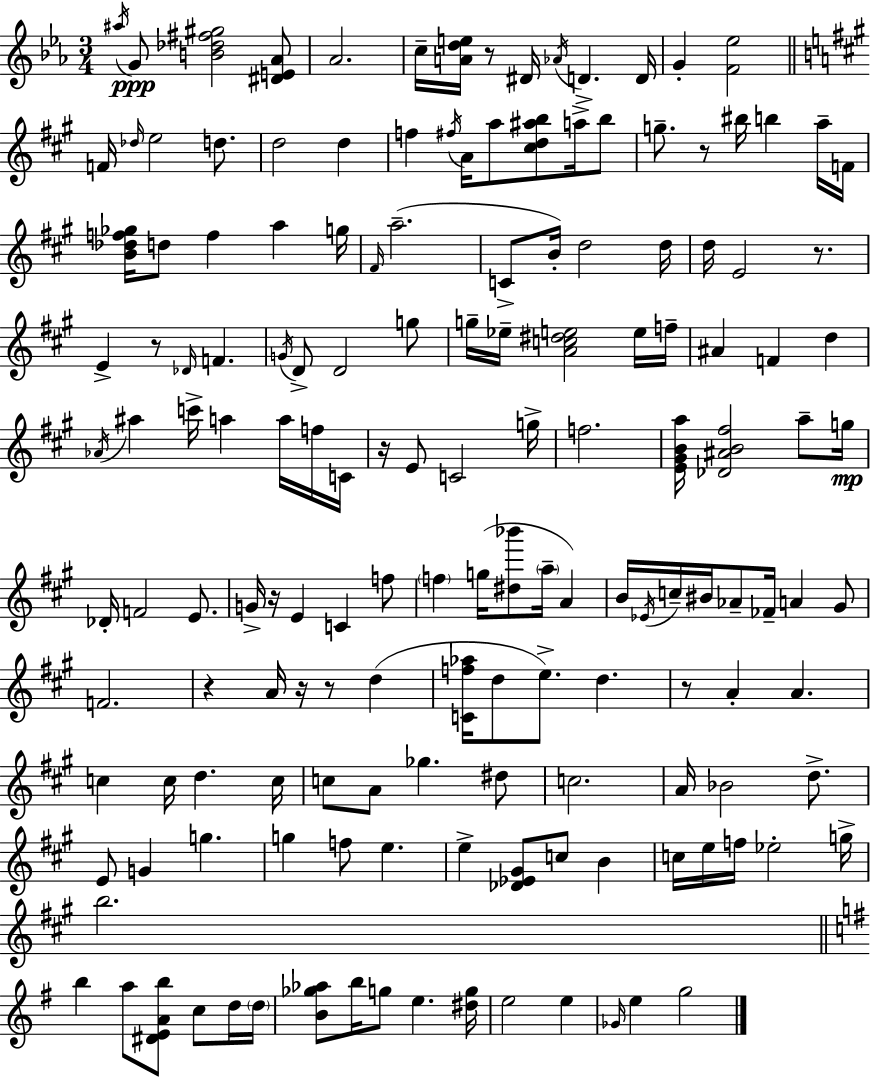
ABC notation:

X:1
T:
M:3/4
L:1/8
K:Cm
{/^a/2} !ppp!G [=B_d^f^g]4 [^D=E_A] | A6 | !tenuto!c/2 [=Ad=e]/2 z ^D/2 {/_A/2} !accent!=D3 =D/2 | .G2 [Fe]4 ||
K:A
=F/2 {_d/2} e4 =d3/2 | d4 d2 | =f2 {/^f/2} A/2 a [cd^ab] !accent!=a/2 b | !tenuto!=g3/2 z ^b/2 =b2 !tenuto!a/2 =F/2 |
[B_d=f_g]/2 =d =f2 a2 =g/2 | {F/2} (!tenuto!a6 | !accent!=C .B/2) d4 d/2 | d/2 E4 z3/2 |
!accent!E2 z {_D/2} =F3 | {/=G/2} !accent!D D4 =g | !tenuto!=g/2 !tenuto!_e/2 [A=c^d=e]4 =e/2 !tenuto!=f/2 | ^A2 =F2 d2 |
{/_A/2} ^a2 !accent!=c'/2 =a2 =a/2 =f/2 =C/2 | z/2 E =C4 !accent!=g/2 | =f6 | [EGBa]/2 [_D^ABf]4 !tenuto!=a !mp!=g/2 |
._D/2 =F4 E3/2 | !accent!=G/2 z/2 E2 =C2 =f | =f2 (=g/2 [^d_b'] !tenuto!a/2 A2) | B/2 {/_E/2} !tenuto!=c/2 ^B/2 !tenuto!_A !tenuto!_F/2 =A2 G |
=F6 | z2 A/2 z/2 z (d2 | [=C=f_a]/2 d !accent!e3/2) d3 | z .A2 A3 |
=c2 =c/2 d3 =c/2 | =c A _g3 ^d | =c6 | A/2 _B4 !accent!d3/2 |
E =G2 =g3 | =g2 =f e3 | !accent!e2 [_D_EG] =c B2 | =c/2 e/2 =f/2 ._e4 !accent!=g/2 |
b6 ||
K:G
b2 a [^DEAb] c =d/2 =d/2 | [B_g_a] b/2 =g e3 [^d=g]/2 | e4 e2 | {_G/2} e2 =g4 |]